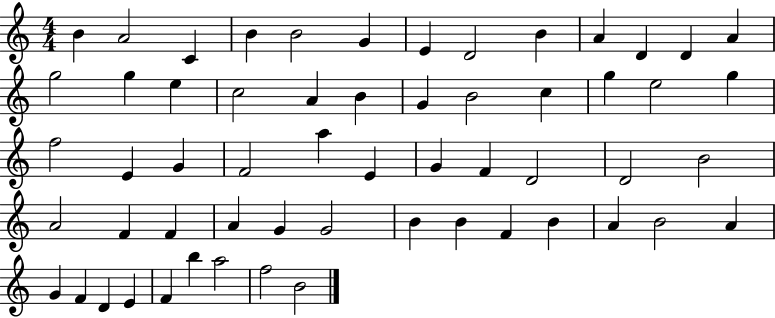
X:1
T:
M:4/4
L:1/8
K:C
B2 A4 C2 | B2 B4 G2 | E2 D4 B2 | A2 D2 D2 A2 |
g4 g2 e2 | c4 A2 B2 | G2 B4 c2 | g2 e4 g2 |
f4 E2 G2 | F4 a2 E2 | G2 F2 D4 | D4 B4 |
A4 F2 F2 | A2 G2 G4 | B2 B2 F2 B2 | A2 B4 A2 |
G2 F2 D2 E2 | F2 b2 a4 | f4 B4 |]